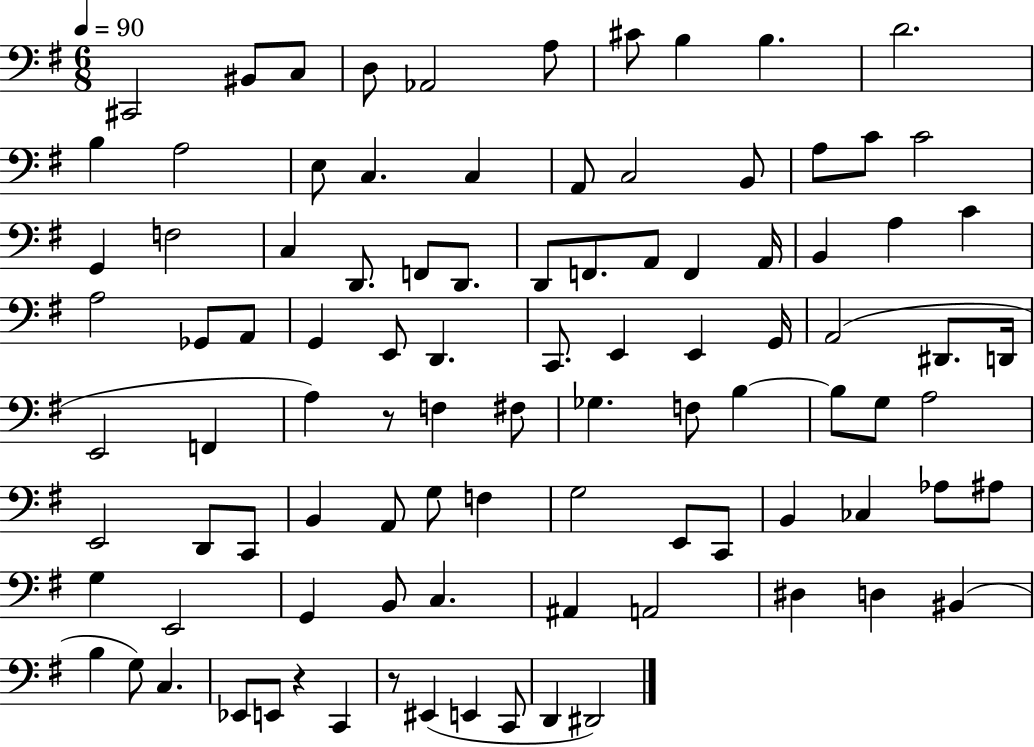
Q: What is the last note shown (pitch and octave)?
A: D#2